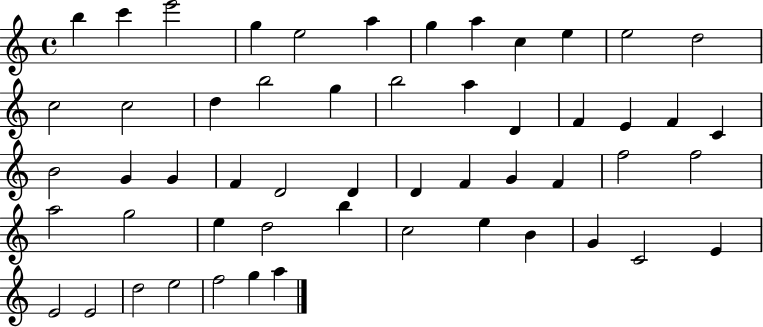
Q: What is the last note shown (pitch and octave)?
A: A5